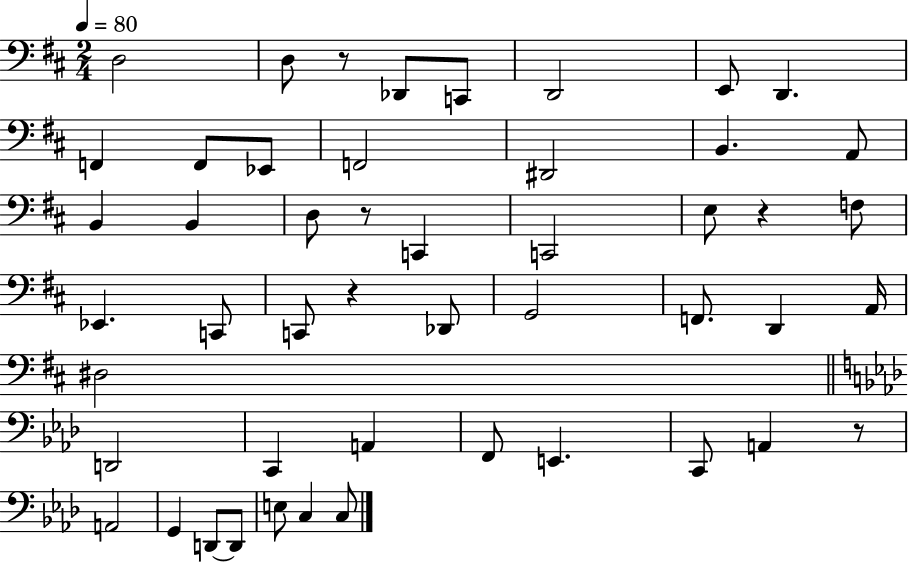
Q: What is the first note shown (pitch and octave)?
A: D3